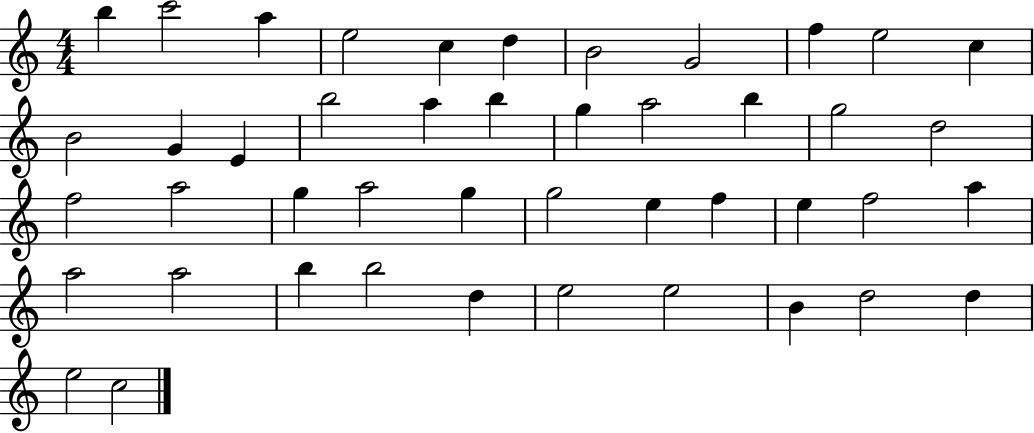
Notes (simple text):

B5/q C6/h A5/q E5/h C5/q D5/q B4/h G4/h F5/q E5/h C5/q B4/h G4/q E4/q B5/h A5/q B5/q G5/q A5/h B5/q G5/h D5/h F5/h A5/h G5/q A5/h G5/q G5/h E5/q F5/q E5/q F5/h A5/q A5/h A5/h B5/q B5/h D5/q E5/h E5/h B4/q D5/h D5/q E5/h C5/h